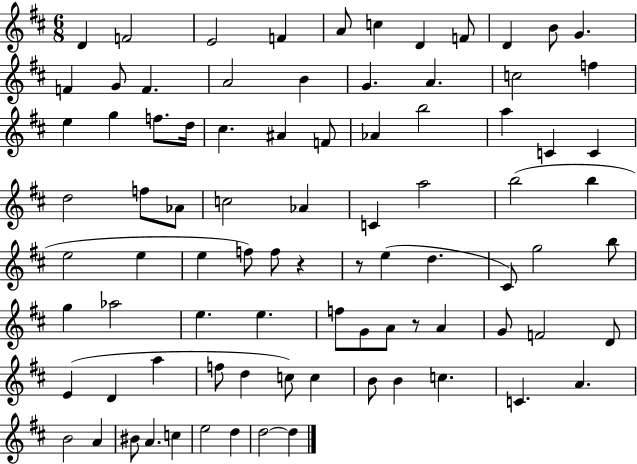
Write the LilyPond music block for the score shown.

{
  \clef treble
  \numericTimeSignature
  \time 6/8
  \key d \major
  d'4 f'2 | e'2 f'4 | a'8 c''4 d'4 f'8 | d'4 b'8 g'4. | \break f'4 g'8 f'4. | a'2 b'4 | g'4. a'4. | c''2 f''4 | \break e''4 g''4 f''8. d''16 | cis''4. ais'4 f'8 | aes'4 b''2 | a''4 c'4 c'4 | \break d''2 f''8 aes'8 | c''2 aes'4 | c'4 a''2 | b''2( b''4 | \break e''2 e''4 | e''4 f''8) f''8 r4 | r8 e''4( d''4. | cis'8) g''2 b''8 | \break g''4 aes''2 | e''4. e''4. | f''8 g'8 a'8 r8 a'4 | g'8 f'2 d'8 | \break e'4( d'4 a''4 | f''8 d''4 c''8) c''4 | b'8 b'4 c''4. | c'4. a'4. | \break b'2 a'4 | bis'8 a'4. c''4 | e''2 d''4 | d''2~ d''4 | \break \bar "|."
}